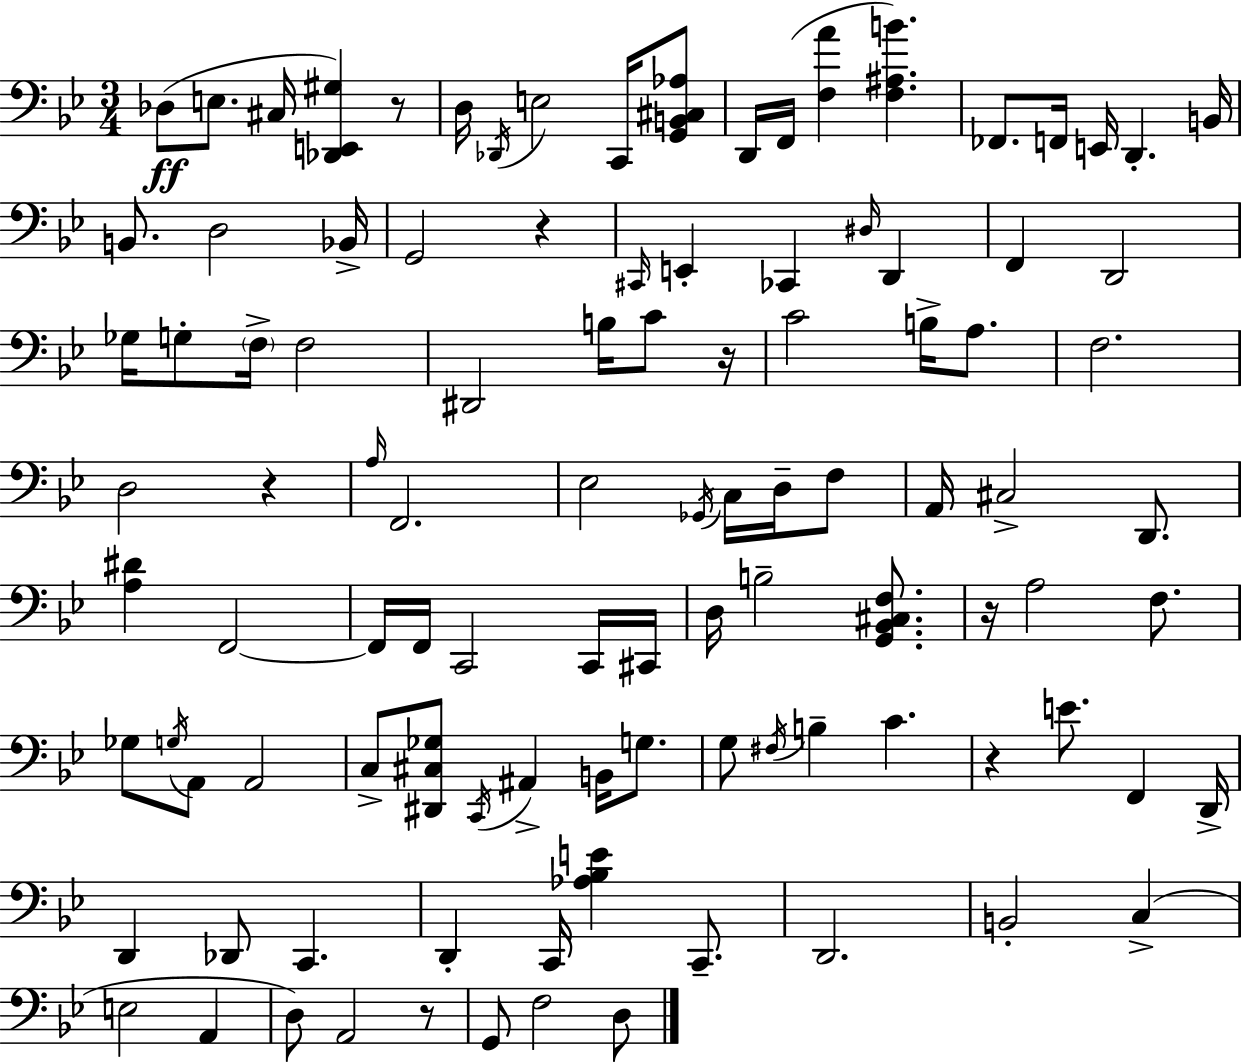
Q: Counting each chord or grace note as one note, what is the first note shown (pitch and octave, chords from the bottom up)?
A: Db3